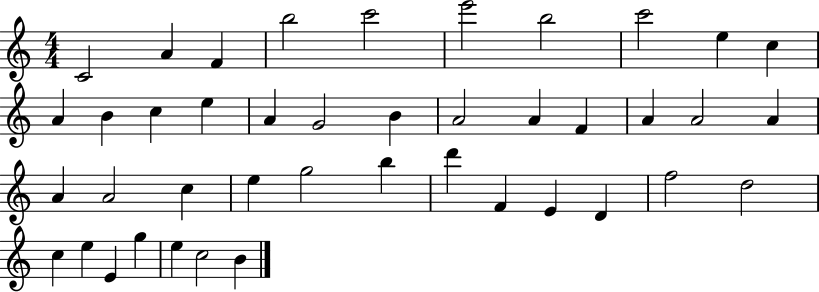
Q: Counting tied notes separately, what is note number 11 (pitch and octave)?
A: A4